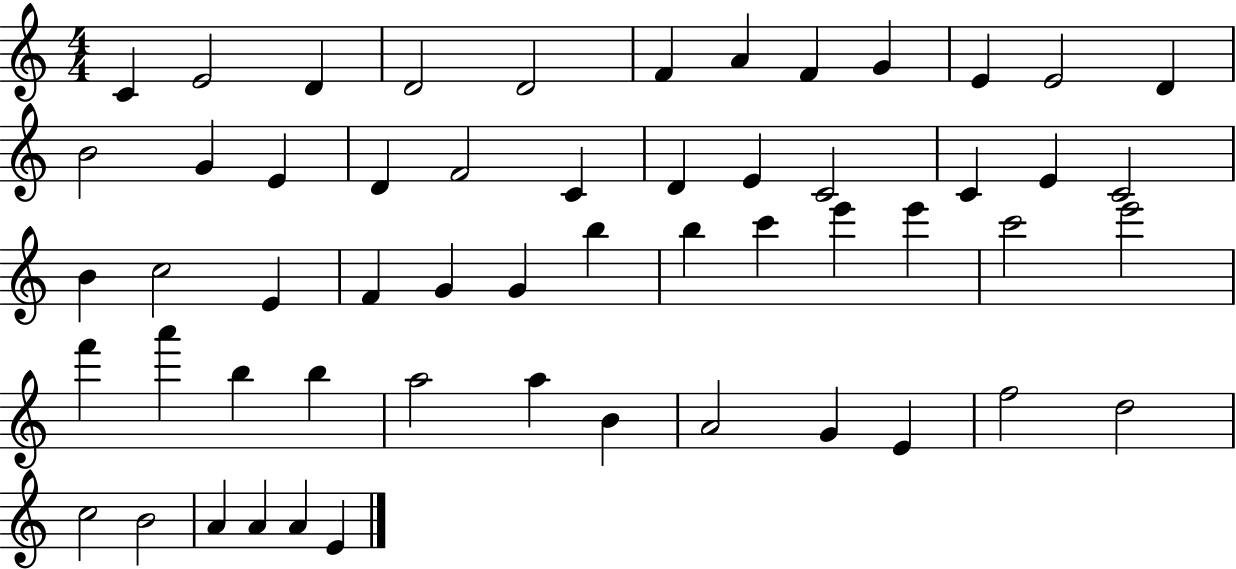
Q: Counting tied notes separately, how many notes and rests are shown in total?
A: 55